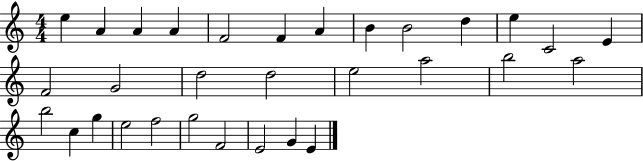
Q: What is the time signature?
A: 4/4